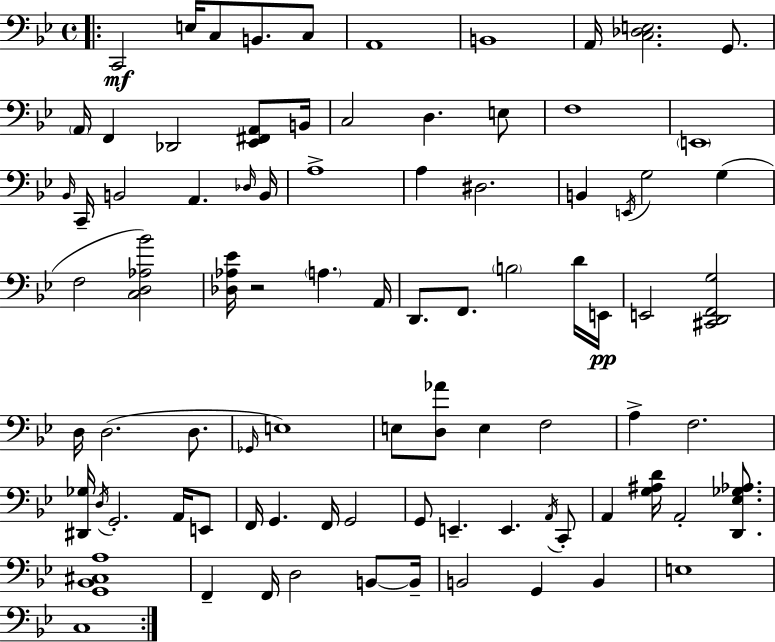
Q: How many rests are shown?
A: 1